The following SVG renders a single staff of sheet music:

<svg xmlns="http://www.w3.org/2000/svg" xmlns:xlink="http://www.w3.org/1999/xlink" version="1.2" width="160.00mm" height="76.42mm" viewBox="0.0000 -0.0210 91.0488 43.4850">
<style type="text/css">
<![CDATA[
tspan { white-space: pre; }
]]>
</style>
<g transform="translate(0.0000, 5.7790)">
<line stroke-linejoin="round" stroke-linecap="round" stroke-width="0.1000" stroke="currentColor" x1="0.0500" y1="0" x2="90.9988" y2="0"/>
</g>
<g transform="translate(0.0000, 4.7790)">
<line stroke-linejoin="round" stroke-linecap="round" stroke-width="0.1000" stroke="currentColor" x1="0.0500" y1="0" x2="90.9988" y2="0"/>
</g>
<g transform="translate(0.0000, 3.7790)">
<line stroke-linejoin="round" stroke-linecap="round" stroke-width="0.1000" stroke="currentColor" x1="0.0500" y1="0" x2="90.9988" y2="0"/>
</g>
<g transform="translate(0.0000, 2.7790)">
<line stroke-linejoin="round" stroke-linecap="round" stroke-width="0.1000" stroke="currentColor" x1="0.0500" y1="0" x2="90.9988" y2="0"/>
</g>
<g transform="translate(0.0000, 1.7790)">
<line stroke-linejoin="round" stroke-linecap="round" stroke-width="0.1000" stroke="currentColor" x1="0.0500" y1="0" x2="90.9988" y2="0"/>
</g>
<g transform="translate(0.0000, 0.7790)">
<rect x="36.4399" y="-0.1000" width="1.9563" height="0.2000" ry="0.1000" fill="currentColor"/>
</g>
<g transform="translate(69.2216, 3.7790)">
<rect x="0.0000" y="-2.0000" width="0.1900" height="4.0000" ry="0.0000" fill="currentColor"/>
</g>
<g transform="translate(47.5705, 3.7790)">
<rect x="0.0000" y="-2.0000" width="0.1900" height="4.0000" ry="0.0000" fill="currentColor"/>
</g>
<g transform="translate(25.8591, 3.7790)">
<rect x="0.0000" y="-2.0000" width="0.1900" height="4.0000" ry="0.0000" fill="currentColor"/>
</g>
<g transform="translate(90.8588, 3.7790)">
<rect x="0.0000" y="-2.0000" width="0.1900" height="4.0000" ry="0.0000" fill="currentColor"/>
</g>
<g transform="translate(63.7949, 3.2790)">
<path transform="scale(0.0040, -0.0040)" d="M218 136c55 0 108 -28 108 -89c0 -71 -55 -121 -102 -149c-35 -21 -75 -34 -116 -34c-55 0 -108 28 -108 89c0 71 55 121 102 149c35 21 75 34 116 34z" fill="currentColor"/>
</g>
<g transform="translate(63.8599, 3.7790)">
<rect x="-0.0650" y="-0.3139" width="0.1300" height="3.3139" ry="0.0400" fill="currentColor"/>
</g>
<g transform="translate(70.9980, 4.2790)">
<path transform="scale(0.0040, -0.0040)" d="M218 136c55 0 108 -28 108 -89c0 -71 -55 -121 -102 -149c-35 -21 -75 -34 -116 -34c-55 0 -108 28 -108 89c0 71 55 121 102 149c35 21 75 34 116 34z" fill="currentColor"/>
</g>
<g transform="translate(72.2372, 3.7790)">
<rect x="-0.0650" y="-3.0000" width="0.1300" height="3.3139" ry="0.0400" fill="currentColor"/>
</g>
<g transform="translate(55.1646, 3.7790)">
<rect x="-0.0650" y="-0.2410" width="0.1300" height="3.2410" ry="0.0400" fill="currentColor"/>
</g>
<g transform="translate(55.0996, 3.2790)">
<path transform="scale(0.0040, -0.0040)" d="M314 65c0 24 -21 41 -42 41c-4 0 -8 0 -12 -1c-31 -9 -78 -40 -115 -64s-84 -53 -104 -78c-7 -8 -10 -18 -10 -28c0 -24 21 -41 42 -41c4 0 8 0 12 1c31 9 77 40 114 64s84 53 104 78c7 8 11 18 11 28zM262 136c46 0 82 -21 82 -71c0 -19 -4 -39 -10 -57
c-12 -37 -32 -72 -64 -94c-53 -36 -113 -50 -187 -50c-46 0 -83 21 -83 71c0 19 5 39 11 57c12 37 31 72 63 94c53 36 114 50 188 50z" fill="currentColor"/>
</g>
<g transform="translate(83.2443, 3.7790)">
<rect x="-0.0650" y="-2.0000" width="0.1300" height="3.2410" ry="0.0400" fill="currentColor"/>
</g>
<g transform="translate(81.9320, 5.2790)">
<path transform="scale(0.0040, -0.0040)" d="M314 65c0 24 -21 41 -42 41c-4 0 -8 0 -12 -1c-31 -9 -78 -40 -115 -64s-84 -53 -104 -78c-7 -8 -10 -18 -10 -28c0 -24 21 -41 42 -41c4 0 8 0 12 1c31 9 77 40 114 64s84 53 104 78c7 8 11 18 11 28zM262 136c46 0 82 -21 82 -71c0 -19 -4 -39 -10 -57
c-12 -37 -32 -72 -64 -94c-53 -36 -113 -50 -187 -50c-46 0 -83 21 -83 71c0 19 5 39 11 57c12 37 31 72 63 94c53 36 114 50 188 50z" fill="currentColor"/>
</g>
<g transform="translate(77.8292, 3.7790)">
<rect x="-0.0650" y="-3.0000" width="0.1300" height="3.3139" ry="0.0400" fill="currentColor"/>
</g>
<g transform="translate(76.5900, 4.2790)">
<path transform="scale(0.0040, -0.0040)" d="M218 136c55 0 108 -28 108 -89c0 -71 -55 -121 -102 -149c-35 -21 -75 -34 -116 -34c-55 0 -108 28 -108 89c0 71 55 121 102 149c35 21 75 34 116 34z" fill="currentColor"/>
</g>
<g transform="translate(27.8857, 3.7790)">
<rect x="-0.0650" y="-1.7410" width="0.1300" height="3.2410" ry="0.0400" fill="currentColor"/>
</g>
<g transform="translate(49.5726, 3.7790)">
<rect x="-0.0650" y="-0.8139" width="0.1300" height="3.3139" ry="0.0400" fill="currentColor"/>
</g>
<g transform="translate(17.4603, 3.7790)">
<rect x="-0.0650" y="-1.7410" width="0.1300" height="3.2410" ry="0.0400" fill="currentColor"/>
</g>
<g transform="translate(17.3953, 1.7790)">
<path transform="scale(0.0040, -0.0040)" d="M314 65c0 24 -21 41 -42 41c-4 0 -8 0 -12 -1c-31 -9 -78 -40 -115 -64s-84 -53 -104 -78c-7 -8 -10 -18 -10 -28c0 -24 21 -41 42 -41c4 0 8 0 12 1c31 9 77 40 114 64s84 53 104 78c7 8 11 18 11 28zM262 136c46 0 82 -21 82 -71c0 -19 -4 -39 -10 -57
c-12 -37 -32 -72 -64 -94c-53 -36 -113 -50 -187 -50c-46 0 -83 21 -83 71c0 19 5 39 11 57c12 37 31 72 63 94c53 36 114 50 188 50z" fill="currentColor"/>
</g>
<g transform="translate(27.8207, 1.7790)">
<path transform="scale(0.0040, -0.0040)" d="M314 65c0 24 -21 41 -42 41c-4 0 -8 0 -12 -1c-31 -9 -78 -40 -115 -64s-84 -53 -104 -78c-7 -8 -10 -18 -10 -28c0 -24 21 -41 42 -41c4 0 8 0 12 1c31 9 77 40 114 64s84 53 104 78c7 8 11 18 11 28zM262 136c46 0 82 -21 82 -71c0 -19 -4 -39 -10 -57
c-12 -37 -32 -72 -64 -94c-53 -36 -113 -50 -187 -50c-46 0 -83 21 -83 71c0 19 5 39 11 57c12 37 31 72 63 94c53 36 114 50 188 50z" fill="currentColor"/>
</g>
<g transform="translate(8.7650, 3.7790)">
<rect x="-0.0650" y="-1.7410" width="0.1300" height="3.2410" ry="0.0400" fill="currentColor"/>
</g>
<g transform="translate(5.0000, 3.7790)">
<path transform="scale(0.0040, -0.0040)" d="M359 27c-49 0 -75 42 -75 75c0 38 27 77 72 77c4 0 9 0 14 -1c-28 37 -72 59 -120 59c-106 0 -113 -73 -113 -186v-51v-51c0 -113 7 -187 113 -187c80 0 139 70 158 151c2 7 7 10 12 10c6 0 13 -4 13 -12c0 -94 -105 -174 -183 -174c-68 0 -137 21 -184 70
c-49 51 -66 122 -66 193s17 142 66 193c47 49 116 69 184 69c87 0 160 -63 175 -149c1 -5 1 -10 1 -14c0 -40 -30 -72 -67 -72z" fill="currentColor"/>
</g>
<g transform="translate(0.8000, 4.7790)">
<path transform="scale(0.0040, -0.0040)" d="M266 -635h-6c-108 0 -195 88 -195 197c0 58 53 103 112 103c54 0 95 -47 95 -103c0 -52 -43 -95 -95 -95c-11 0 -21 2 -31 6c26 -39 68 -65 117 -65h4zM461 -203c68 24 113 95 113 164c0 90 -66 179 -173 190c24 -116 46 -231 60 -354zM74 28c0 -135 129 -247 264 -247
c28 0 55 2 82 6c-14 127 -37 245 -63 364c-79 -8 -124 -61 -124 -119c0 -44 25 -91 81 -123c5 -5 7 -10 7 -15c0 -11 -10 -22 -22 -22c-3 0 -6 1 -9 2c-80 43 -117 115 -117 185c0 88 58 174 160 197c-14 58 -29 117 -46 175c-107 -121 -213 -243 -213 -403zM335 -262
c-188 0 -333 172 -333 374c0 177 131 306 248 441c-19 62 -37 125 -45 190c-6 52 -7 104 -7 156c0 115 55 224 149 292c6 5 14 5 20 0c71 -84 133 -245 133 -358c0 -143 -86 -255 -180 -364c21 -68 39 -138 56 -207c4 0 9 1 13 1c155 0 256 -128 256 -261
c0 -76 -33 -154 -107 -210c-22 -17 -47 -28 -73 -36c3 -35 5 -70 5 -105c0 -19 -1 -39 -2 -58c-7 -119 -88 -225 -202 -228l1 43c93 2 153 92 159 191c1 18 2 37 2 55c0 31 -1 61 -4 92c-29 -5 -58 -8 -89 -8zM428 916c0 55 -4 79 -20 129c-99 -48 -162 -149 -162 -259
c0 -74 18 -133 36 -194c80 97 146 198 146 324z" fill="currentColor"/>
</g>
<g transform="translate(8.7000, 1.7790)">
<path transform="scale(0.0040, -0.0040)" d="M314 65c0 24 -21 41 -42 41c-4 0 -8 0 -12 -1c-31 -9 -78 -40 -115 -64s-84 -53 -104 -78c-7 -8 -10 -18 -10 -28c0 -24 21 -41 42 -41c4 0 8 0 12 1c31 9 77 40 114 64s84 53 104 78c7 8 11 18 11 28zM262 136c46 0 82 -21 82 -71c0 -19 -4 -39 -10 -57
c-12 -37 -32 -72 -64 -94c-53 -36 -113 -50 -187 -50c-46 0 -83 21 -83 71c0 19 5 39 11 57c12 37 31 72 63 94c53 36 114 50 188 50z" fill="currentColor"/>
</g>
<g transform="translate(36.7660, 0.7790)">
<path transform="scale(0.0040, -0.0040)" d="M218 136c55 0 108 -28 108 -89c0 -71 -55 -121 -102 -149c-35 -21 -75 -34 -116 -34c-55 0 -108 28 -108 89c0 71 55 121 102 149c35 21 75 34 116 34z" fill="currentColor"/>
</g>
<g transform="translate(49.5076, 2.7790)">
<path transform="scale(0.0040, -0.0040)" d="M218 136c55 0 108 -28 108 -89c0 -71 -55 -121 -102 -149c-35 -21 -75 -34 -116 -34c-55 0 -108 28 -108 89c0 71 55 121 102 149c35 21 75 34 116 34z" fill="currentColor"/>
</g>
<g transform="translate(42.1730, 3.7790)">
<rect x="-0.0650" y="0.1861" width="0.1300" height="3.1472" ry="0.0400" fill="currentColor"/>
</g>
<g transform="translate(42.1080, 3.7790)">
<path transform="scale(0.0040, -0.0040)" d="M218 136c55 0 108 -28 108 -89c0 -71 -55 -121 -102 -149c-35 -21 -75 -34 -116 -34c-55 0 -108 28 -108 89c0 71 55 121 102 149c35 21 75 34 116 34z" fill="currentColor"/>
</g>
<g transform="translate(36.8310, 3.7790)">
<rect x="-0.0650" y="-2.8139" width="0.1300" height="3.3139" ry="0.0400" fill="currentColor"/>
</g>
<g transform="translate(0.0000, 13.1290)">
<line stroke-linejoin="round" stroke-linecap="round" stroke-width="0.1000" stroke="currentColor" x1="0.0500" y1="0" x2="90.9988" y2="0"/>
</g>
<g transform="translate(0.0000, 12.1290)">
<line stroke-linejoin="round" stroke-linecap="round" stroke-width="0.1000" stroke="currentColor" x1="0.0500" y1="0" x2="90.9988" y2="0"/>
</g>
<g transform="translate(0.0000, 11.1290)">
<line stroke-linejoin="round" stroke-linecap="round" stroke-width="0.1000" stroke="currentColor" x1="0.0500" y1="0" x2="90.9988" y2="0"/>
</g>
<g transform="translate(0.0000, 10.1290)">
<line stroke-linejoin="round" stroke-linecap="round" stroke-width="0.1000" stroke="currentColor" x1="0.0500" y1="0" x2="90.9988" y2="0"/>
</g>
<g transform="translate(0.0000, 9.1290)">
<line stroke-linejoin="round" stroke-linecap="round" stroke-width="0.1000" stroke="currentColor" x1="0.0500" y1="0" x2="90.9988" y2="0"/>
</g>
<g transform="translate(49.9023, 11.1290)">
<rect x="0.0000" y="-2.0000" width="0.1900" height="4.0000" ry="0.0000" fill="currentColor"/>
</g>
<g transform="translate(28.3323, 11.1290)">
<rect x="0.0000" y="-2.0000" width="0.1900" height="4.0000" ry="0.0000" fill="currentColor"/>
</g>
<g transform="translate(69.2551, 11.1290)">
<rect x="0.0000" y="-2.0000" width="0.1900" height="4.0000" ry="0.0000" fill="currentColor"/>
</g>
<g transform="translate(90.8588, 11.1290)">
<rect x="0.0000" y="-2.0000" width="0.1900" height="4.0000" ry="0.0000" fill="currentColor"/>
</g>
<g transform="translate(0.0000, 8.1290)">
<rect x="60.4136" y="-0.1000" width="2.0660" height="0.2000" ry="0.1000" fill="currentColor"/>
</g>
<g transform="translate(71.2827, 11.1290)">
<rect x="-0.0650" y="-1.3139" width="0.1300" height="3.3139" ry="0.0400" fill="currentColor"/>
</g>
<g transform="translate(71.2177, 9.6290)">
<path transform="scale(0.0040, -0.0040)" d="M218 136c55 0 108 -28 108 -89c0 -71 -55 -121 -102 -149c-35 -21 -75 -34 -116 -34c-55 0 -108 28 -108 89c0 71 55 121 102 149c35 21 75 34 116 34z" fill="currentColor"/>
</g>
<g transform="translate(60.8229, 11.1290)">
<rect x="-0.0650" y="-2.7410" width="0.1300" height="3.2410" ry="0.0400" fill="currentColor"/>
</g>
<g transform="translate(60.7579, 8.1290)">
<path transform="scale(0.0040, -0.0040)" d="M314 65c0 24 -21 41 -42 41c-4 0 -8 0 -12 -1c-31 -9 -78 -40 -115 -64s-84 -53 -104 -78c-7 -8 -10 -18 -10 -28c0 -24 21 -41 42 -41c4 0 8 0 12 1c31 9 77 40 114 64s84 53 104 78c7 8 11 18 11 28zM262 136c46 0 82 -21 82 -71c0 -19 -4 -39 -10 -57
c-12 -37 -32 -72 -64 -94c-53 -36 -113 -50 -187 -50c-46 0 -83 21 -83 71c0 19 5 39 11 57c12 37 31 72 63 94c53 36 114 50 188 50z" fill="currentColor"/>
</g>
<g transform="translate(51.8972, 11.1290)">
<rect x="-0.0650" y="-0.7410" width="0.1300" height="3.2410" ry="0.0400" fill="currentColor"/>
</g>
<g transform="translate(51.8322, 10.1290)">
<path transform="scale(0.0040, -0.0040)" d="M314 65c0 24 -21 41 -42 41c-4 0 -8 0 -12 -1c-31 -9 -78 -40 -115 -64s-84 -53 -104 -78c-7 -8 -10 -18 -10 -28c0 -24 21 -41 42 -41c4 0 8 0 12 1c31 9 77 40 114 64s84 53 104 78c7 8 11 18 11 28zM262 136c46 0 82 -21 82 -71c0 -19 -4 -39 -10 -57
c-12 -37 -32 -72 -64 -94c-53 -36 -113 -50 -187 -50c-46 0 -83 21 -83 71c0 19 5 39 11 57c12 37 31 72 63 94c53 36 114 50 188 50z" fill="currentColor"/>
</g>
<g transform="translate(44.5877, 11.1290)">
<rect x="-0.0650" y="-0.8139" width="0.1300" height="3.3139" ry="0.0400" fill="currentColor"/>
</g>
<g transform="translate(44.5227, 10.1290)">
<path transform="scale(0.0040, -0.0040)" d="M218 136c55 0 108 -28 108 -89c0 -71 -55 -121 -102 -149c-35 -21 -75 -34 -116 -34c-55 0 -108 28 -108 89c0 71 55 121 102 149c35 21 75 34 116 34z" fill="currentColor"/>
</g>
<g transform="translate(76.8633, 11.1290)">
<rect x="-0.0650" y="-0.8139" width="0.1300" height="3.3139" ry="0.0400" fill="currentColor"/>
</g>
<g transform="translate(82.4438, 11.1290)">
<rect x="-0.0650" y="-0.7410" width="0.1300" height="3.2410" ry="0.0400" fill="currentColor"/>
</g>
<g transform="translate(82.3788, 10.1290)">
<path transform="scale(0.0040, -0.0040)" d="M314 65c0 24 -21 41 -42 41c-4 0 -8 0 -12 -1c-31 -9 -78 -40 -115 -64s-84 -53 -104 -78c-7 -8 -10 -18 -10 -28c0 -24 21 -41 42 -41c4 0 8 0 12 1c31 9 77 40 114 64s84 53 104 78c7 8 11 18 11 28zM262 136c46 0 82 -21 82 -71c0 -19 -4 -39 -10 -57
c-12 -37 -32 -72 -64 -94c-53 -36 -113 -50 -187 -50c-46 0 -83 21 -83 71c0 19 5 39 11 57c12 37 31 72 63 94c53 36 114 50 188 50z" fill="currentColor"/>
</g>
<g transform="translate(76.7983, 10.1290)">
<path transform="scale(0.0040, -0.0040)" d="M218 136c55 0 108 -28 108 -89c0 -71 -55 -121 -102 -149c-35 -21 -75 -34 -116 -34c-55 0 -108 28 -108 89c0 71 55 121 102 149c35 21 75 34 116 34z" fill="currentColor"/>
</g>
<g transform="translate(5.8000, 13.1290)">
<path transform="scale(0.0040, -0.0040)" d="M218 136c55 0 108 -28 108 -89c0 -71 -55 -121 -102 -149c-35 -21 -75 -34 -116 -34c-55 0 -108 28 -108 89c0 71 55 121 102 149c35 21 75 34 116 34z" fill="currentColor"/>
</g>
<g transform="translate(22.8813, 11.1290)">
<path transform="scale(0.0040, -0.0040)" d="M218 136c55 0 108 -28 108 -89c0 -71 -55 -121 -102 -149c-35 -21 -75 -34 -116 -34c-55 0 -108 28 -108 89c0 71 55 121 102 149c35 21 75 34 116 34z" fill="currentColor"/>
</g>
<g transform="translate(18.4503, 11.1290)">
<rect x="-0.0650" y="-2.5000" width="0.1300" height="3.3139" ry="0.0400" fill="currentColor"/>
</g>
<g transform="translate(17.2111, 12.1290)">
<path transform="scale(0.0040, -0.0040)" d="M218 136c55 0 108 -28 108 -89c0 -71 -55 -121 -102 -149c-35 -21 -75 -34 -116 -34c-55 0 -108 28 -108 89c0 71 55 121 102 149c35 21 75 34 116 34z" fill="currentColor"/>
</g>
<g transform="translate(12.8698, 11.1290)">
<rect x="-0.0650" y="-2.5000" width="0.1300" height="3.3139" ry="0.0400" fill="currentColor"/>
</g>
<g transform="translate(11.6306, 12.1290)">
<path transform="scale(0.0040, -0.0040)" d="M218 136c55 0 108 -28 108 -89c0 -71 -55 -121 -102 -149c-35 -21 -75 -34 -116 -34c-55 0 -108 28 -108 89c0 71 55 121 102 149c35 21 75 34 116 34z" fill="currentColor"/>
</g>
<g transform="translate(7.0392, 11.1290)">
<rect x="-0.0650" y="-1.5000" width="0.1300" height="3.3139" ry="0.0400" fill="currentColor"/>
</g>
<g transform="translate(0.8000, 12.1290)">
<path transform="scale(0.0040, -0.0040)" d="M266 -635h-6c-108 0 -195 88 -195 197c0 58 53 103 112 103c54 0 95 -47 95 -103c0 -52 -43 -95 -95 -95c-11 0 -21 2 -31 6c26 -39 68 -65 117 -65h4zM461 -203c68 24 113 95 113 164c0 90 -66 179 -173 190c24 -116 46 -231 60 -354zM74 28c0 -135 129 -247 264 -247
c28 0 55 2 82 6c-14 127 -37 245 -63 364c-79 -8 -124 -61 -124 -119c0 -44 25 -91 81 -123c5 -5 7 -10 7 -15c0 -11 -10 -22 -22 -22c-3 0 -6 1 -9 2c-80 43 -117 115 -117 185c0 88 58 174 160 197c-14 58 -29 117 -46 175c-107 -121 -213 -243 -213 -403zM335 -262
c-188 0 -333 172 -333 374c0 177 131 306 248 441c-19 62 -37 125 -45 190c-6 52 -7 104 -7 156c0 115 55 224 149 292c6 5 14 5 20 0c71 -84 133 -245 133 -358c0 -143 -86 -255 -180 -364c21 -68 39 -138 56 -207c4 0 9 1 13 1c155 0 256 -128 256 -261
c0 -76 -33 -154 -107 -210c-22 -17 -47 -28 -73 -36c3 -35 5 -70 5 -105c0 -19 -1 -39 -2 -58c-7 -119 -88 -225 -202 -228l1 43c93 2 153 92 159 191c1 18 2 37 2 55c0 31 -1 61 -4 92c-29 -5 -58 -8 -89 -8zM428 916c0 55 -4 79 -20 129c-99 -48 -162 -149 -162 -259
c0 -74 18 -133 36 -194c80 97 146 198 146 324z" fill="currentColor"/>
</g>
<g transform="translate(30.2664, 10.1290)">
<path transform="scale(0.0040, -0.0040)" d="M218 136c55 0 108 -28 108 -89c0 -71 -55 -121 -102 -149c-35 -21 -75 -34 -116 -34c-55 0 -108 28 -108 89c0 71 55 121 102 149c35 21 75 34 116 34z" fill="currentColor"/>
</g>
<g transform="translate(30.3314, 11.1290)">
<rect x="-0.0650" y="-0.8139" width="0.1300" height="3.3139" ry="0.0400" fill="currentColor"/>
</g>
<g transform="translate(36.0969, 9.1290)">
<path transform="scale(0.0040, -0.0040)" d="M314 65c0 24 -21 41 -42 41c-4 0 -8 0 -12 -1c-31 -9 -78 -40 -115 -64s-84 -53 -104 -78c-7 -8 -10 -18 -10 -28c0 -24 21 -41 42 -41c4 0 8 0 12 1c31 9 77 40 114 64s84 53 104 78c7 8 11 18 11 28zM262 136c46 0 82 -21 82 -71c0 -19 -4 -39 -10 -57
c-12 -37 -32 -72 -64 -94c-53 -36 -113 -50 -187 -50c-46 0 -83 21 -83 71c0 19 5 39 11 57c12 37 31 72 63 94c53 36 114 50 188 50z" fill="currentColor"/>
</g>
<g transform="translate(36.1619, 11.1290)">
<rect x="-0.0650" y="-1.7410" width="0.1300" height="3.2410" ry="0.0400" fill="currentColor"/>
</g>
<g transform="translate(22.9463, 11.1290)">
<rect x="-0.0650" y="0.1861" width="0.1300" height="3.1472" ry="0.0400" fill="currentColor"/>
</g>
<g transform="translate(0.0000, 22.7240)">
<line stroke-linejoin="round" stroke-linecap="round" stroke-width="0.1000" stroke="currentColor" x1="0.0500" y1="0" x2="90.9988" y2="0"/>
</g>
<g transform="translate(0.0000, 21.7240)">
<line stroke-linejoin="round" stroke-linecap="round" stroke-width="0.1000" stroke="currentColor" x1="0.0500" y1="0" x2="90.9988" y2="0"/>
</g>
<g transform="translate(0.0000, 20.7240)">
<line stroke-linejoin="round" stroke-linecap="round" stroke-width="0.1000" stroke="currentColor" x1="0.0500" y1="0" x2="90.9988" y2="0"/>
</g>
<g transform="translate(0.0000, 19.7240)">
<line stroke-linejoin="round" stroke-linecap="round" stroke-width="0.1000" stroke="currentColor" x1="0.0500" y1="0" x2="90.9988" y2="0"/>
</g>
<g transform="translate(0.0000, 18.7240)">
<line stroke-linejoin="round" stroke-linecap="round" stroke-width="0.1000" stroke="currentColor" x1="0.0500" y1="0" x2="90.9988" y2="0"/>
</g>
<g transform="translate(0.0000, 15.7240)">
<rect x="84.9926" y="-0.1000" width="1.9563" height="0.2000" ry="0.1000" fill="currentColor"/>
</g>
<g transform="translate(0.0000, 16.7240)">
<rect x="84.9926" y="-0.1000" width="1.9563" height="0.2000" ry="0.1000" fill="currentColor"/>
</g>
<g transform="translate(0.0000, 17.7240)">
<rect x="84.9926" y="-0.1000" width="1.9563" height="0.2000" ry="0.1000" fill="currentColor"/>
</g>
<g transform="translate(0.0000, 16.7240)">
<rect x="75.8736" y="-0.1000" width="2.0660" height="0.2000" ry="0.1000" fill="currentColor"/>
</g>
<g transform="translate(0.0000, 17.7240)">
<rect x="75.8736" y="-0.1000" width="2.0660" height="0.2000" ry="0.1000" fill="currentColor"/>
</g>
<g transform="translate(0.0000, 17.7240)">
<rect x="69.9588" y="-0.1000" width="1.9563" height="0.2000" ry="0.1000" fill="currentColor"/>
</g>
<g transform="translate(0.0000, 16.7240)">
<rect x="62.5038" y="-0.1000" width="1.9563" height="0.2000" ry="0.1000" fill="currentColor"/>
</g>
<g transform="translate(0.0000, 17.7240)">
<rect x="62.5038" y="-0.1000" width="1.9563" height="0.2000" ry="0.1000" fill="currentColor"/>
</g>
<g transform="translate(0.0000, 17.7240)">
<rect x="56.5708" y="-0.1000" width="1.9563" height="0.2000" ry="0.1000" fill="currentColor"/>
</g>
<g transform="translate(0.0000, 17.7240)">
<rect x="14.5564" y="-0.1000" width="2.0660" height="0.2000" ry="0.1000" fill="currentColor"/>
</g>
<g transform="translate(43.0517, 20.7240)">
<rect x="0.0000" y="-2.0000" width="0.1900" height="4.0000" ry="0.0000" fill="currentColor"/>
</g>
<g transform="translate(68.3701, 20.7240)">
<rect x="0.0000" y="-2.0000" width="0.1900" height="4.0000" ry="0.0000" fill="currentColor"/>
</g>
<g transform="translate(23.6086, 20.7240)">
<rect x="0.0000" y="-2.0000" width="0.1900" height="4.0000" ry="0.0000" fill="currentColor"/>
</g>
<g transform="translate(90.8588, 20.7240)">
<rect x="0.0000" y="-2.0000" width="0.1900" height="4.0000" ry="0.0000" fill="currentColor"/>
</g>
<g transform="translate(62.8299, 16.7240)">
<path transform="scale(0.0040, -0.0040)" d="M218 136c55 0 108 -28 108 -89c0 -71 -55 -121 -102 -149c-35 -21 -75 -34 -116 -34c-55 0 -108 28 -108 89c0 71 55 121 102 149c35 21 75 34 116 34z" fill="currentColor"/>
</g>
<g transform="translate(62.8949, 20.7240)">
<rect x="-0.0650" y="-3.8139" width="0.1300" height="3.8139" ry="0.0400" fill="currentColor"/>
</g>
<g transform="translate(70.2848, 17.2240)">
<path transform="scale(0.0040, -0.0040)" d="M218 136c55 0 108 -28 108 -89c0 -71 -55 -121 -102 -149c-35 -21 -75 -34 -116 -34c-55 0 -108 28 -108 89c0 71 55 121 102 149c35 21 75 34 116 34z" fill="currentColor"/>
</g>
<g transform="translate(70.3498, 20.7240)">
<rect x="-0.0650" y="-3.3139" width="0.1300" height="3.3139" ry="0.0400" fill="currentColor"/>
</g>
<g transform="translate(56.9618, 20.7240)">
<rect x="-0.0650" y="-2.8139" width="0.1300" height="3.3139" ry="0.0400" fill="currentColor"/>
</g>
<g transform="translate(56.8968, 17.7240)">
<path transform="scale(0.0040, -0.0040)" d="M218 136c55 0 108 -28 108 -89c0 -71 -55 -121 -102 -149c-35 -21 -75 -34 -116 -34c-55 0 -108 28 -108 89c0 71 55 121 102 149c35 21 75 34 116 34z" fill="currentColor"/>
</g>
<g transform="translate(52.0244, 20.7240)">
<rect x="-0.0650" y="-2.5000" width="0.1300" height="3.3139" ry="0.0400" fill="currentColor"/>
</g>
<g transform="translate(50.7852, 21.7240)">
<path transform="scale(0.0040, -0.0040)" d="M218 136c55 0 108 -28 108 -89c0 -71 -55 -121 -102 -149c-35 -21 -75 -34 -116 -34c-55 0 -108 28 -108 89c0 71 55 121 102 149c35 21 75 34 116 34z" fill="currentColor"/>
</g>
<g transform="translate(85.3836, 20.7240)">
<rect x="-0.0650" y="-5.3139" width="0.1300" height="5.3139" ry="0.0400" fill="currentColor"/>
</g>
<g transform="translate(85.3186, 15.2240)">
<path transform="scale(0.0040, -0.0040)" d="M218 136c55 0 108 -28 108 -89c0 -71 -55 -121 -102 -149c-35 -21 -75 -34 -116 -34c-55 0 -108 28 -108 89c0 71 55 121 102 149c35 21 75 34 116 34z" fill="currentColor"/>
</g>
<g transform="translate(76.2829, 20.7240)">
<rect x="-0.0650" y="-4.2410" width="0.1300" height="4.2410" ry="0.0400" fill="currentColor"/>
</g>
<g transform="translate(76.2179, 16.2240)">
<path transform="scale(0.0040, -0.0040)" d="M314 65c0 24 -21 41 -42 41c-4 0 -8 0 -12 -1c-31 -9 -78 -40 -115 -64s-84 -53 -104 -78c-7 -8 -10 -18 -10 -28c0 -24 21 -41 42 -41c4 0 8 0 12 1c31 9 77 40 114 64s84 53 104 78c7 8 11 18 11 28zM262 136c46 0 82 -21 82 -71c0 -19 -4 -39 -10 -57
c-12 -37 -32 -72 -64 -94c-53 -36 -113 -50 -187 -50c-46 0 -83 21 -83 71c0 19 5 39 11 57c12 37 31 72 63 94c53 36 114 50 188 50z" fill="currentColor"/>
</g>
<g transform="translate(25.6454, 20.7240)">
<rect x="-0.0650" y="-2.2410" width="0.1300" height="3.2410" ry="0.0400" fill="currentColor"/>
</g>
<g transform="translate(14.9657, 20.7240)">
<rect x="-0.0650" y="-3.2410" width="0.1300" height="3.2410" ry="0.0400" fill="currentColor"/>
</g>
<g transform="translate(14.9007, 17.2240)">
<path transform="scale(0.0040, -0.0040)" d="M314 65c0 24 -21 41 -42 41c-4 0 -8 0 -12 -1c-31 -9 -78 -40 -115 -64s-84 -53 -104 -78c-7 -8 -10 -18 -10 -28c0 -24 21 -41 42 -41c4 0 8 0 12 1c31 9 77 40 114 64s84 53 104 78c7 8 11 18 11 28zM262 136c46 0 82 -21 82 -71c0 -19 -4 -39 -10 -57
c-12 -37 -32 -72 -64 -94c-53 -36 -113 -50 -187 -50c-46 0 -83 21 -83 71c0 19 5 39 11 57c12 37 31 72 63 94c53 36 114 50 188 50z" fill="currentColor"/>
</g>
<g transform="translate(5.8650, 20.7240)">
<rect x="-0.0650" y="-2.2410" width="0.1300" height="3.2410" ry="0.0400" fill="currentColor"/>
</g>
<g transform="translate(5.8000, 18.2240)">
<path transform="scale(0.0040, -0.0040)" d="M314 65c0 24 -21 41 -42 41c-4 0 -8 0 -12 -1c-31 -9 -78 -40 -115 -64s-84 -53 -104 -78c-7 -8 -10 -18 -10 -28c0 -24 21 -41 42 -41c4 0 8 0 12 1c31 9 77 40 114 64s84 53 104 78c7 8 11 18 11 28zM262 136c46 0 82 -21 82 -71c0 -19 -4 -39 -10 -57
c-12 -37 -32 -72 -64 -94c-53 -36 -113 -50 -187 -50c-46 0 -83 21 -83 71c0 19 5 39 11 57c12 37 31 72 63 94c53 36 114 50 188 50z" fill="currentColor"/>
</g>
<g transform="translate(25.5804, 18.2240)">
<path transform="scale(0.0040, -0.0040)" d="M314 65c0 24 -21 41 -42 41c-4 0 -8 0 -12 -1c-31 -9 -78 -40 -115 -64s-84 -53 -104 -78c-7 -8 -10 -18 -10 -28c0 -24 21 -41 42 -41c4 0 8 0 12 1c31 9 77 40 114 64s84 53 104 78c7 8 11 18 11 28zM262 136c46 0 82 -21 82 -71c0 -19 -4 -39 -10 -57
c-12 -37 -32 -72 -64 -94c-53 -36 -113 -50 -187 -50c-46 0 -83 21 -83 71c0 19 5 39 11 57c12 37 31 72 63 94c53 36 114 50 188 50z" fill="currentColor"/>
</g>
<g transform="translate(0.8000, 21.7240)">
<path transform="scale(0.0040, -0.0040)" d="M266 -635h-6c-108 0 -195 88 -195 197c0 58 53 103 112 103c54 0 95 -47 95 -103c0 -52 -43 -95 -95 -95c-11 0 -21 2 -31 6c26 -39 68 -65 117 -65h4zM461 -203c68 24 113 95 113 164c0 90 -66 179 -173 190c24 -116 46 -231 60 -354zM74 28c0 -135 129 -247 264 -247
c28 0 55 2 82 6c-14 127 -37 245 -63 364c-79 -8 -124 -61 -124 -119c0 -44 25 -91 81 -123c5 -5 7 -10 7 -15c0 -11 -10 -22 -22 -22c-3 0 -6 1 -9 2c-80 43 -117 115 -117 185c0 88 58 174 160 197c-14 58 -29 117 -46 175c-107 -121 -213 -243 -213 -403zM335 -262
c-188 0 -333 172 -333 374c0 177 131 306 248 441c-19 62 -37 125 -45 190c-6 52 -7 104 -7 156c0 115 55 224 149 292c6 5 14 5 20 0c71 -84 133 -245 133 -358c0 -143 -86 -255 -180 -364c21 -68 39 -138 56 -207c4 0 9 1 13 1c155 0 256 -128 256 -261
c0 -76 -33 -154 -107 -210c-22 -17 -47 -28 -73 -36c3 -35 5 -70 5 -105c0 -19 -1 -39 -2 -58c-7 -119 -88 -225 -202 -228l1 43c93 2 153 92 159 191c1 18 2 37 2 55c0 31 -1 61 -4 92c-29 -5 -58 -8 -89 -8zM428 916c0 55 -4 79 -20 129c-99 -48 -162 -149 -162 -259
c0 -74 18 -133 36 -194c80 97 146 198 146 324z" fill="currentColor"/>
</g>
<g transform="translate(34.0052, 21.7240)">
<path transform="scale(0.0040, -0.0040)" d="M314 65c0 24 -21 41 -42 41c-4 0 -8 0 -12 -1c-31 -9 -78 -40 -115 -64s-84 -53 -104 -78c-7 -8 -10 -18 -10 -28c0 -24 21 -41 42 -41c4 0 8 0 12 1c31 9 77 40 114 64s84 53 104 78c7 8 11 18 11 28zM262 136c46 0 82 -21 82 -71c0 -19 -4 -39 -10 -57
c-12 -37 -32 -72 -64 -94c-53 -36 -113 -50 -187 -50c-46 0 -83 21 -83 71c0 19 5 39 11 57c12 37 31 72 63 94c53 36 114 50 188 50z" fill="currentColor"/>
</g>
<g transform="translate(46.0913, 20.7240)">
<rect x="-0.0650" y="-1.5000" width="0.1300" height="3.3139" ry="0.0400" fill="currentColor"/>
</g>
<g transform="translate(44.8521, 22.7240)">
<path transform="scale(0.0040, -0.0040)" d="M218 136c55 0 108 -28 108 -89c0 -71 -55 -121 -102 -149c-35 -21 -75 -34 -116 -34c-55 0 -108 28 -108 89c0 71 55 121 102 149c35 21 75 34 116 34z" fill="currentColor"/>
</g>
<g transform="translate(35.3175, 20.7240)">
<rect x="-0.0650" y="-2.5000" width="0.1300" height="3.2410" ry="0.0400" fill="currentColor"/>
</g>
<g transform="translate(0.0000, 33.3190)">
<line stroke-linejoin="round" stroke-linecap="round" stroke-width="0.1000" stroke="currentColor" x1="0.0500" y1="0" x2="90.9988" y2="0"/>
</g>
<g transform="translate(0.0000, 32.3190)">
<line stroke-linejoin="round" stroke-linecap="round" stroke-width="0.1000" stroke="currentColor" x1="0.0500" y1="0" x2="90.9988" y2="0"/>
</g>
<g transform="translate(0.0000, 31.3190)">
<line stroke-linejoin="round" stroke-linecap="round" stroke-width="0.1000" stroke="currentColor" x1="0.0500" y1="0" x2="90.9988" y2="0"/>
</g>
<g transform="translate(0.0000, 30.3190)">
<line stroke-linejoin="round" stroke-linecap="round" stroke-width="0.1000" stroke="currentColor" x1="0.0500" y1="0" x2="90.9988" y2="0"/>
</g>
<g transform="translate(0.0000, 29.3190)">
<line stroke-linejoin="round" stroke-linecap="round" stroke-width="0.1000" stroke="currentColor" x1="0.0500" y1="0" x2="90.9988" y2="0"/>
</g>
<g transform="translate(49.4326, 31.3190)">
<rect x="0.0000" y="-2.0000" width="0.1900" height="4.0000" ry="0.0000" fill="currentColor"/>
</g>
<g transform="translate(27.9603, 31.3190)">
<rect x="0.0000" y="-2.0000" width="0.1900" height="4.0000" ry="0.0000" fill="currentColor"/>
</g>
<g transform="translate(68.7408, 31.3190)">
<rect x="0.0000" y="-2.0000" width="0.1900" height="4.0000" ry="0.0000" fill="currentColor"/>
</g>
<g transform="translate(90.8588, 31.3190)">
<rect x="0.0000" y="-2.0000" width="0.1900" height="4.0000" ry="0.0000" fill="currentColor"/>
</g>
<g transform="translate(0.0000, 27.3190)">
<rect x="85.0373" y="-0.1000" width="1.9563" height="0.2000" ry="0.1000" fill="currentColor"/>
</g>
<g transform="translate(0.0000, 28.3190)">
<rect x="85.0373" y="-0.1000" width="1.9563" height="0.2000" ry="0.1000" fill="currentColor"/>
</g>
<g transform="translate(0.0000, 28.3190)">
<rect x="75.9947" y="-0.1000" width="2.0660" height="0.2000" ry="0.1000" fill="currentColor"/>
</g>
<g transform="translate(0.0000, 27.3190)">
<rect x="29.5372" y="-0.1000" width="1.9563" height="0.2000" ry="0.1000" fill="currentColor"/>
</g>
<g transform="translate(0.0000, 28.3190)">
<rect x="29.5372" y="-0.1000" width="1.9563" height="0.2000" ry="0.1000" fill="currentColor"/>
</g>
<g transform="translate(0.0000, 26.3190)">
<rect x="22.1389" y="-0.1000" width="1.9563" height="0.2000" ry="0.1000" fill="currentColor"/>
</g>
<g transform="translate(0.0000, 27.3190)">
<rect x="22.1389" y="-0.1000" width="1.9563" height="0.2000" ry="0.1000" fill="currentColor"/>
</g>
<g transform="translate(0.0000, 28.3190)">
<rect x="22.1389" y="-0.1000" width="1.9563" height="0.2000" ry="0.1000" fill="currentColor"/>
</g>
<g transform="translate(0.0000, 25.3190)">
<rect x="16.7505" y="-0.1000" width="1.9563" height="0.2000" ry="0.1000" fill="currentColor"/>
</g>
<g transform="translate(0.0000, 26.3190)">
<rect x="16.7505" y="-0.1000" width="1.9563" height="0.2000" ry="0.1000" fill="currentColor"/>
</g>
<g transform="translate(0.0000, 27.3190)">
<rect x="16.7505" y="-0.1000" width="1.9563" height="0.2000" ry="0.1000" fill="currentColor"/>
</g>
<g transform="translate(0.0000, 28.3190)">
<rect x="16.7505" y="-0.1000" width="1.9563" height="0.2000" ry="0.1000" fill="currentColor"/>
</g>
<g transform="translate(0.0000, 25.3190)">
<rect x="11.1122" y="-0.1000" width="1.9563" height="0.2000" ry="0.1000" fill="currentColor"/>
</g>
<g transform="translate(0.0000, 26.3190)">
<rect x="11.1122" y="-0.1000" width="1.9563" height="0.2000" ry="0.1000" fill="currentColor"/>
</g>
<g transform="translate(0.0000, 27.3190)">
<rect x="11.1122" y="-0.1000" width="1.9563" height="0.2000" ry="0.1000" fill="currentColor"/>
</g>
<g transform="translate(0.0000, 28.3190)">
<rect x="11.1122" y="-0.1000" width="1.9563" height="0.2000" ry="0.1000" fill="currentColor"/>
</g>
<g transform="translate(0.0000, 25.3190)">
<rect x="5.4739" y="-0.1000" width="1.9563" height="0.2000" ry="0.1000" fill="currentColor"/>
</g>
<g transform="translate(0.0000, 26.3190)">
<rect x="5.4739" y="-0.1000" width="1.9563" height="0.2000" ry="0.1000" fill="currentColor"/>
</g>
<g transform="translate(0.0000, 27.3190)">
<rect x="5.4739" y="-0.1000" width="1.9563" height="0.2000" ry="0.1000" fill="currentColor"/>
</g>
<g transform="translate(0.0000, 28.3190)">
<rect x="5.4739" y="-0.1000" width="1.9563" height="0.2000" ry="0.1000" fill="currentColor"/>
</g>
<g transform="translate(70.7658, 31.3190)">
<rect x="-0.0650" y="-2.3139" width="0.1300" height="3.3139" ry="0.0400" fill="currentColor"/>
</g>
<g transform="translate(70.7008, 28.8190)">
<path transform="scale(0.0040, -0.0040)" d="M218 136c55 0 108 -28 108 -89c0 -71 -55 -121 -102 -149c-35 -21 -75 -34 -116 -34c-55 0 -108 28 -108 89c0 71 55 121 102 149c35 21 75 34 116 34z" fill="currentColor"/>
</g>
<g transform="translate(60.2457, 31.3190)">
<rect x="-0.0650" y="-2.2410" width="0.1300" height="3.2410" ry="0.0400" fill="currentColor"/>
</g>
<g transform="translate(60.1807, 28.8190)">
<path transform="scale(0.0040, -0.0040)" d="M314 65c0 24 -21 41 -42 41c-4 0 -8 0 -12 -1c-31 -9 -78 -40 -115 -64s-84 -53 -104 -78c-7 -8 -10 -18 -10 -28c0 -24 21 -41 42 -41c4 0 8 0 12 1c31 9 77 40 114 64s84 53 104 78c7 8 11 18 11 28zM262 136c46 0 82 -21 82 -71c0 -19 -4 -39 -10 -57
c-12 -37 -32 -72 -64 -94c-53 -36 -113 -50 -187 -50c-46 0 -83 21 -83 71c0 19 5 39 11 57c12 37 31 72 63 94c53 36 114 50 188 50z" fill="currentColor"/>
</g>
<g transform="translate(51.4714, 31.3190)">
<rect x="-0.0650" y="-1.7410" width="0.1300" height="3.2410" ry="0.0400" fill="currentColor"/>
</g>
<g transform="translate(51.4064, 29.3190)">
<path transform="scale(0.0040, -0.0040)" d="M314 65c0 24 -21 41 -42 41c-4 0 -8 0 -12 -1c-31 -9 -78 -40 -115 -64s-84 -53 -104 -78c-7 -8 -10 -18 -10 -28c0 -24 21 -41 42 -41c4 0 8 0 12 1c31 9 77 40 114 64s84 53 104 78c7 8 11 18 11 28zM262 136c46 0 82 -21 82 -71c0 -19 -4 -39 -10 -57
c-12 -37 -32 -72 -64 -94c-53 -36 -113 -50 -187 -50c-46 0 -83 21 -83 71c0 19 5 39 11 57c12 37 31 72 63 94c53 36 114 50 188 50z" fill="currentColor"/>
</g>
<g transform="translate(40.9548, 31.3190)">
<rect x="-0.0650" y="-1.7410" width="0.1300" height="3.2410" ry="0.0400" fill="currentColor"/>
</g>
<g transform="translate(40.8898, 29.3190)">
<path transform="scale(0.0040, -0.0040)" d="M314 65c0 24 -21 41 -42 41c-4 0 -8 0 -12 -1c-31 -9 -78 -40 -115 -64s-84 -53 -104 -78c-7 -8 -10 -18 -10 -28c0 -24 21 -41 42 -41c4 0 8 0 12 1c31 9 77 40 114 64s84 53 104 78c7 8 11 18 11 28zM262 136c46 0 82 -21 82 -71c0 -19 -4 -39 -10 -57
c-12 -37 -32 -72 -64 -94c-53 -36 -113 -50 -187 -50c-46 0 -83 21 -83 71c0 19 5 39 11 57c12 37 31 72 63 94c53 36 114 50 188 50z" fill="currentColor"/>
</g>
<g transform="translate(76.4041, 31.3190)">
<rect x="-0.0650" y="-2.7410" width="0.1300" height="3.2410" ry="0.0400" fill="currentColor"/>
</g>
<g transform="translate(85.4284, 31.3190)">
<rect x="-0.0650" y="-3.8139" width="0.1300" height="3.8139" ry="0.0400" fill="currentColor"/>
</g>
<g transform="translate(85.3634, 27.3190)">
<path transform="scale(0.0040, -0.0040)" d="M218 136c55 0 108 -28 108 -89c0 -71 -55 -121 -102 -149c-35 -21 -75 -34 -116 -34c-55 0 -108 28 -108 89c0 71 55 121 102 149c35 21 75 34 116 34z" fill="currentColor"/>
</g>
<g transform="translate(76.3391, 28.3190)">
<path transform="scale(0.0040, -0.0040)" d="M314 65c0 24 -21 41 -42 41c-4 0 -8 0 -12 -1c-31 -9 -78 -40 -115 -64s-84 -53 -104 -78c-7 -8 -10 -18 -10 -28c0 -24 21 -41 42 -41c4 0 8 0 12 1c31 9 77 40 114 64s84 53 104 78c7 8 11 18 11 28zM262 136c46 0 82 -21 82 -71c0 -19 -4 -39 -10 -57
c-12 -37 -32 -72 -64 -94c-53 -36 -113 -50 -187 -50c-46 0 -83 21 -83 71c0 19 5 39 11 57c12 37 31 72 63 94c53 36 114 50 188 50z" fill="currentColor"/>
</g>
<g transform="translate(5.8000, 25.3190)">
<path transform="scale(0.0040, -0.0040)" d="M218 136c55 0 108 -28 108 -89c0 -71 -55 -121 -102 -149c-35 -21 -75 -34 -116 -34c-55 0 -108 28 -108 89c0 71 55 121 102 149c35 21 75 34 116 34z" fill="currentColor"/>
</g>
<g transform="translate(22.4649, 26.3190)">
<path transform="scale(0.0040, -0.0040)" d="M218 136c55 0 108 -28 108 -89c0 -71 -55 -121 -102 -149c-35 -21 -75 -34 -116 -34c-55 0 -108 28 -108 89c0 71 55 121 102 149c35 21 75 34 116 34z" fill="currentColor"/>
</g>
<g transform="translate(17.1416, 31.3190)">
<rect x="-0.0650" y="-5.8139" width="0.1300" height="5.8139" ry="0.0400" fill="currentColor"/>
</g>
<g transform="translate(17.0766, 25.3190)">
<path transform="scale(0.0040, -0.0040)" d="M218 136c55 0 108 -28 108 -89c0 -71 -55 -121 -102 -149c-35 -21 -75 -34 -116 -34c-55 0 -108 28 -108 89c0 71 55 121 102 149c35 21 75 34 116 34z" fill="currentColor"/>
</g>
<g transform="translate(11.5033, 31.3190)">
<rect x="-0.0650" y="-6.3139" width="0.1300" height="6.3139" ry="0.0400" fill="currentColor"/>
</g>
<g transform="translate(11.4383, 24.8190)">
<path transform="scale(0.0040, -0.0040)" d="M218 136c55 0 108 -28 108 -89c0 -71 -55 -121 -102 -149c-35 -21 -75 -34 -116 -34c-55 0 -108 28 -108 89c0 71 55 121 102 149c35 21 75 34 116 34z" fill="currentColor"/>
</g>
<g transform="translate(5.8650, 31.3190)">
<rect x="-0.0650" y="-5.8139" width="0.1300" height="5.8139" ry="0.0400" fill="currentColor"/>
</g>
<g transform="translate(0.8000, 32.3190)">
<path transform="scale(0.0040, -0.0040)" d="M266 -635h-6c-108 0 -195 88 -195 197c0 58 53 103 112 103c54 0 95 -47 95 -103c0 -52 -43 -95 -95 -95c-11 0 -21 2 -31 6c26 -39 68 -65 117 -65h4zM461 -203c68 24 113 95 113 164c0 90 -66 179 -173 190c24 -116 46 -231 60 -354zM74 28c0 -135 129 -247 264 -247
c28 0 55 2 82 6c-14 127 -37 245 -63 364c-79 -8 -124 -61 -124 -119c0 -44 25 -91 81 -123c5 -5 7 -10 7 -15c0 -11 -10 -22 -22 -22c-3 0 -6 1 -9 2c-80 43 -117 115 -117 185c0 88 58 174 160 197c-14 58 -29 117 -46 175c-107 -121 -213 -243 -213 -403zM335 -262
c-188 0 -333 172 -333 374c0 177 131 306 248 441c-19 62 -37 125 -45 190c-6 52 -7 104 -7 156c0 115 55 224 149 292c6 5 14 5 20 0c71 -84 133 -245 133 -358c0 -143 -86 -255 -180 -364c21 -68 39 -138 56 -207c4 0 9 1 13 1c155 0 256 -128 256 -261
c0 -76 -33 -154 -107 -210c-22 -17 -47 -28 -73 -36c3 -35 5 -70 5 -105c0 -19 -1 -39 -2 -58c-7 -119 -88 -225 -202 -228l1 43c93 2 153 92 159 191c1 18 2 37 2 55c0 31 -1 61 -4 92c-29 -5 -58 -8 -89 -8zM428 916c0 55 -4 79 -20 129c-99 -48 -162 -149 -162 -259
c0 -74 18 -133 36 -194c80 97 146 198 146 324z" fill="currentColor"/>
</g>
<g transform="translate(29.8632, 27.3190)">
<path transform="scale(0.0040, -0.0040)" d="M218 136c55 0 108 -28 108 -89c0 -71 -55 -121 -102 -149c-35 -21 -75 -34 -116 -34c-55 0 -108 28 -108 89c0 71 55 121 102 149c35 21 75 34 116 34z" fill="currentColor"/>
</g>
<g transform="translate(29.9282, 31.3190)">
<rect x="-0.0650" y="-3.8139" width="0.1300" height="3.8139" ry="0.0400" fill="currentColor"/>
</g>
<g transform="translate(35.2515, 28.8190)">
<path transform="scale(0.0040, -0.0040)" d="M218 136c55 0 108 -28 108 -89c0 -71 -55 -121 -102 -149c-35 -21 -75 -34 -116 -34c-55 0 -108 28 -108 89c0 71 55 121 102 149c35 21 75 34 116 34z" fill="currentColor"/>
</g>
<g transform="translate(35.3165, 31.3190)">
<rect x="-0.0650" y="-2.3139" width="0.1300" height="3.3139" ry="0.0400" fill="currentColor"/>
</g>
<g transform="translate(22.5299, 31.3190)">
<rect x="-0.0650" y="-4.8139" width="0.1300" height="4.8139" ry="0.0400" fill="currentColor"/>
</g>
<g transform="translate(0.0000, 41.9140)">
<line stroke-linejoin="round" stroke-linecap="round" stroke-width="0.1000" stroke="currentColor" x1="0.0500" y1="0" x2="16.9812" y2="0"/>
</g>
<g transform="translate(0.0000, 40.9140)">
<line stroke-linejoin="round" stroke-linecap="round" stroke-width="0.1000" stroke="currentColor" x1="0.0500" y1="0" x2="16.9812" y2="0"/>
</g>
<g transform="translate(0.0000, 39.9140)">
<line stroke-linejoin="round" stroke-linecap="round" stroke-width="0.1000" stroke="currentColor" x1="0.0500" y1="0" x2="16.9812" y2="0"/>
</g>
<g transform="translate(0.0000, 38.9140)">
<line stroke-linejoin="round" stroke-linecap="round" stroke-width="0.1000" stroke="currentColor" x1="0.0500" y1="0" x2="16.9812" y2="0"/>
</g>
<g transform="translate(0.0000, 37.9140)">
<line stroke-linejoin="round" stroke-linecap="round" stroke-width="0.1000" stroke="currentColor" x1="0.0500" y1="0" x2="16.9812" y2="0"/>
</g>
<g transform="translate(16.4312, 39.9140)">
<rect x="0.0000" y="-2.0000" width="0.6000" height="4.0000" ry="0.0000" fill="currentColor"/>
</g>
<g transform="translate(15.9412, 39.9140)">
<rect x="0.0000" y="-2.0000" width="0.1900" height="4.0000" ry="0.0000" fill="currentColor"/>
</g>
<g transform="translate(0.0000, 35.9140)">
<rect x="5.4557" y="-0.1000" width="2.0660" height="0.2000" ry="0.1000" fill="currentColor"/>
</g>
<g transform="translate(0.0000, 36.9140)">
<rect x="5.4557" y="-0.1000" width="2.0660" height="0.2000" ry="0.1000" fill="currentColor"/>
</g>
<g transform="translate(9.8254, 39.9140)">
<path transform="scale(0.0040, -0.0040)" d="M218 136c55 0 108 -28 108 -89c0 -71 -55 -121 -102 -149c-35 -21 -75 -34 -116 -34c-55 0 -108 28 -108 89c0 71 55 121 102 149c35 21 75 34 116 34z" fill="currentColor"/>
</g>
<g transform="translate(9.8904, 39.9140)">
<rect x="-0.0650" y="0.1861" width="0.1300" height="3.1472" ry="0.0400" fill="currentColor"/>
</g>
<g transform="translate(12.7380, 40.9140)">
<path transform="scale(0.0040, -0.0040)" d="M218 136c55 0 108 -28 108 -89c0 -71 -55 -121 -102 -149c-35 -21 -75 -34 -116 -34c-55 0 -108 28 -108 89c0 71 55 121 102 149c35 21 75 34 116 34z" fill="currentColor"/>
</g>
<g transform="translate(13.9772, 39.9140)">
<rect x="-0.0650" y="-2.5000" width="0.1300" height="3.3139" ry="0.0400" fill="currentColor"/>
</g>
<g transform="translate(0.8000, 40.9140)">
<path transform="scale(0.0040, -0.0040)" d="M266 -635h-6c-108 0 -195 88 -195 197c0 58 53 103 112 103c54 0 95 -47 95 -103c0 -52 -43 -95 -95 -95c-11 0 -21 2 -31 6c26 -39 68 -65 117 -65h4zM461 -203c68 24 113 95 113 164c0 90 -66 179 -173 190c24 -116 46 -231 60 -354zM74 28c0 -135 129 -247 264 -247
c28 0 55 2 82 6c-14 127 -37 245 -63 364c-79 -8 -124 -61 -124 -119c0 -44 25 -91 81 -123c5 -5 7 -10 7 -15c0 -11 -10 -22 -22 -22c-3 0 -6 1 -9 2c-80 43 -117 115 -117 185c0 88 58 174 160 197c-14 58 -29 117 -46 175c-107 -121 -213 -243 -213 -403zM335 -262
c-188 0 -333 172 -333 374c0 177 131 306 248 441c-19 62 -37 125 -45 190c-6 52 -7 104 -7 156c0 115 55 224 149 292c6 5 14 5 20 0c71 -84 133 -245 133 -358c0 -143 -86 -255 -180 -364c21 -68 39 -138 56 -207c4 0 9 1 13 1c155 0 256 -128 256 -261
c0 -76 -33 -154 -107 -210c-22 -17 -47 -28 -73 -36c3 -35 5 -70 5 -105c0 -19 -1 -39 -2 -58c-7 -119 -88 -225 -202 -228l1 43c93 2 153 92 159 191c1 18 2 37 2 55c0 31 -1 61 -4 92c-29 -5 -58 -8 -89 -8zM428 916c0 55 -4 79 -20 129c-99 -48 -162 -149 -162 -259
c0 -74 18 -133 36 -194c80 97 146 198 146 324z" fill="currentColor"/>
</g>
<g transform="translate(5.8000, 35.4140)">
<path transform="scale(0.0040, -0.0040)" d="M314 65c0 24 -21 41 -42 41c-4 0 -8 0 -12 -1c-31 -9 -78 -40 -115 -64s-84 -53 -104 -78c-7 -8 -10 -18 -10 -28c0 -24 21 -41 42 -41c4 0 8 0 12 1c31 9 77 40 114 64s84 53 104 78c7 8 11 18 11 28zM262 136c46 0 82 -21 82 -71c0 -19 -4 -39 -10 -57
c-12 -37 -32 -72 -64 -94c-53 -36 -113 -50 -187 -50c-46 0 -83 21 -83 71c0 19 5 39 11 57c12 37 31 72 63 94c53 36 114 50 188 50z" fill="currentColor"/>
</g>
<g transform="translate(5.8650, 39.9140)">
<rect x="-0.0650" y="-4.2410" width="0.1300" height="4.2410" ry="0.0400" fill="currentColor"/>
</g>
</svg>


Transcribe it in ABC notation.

X:1
T:
M:C
L:1/8
K:C
f4 f4 | f4 a2 B2 | d2 c4 c2 | A2 A2 F4 |
E2 G2 G2 B2 | d2 f4 d2 | d4 a4 | e2 d2 d4 |
g4 b4 | g4 G4 | E2 G2 a2 c'2 | b2 d'4 f'2 |
g'2 a'2 g'2 e'2 | c'2 g2 f4 | f4 g4 | g2 a4 c'2 |
d'4 B2 G2 |]